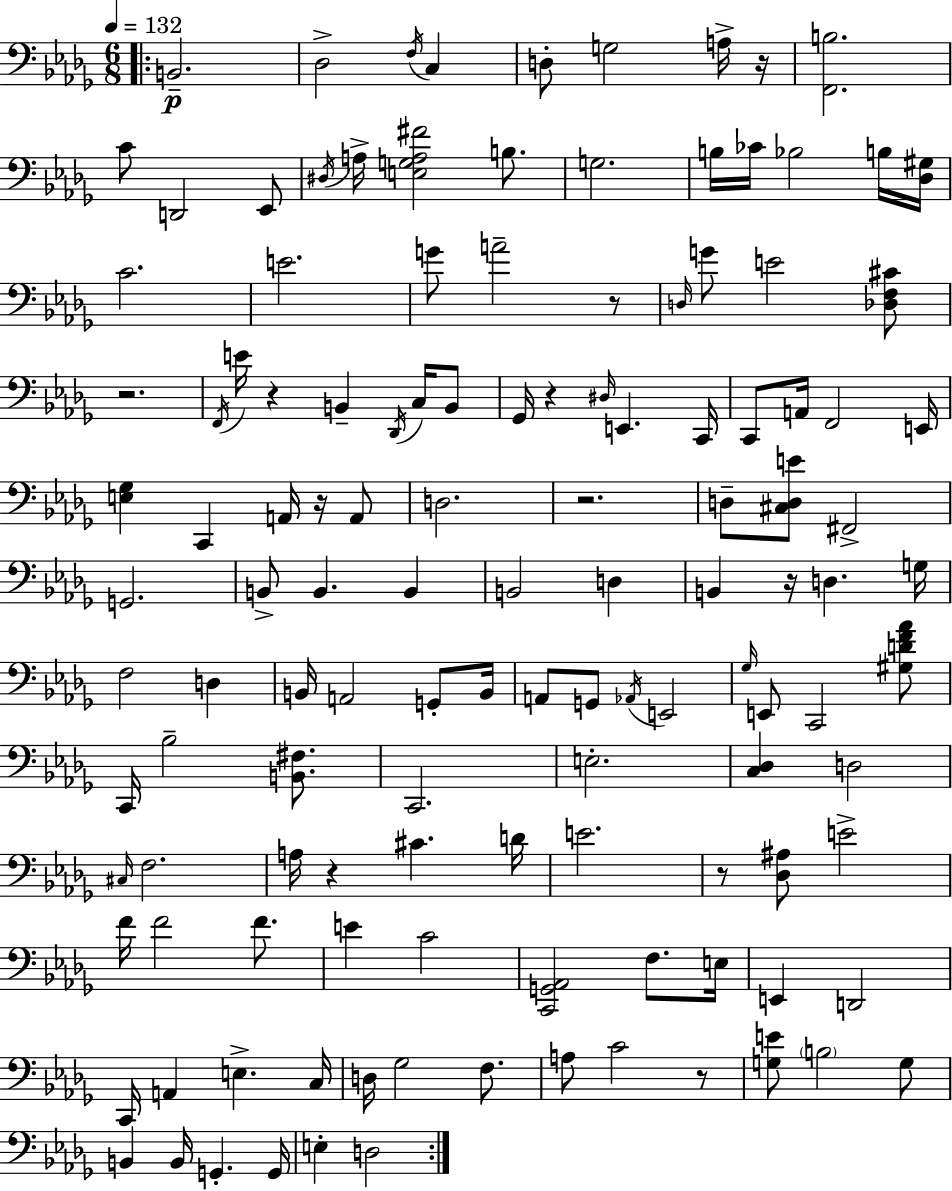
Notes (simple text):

B2/h. Db3/h {F3/s} C3/q D3/e G3/h A3/s R/s [F2,B3]/h. C4/e D2/h Eb2/e {D#3/s} A3/s [E3,G3,A3,F#4]/h B3/e. G3/h. B3/s Cb4/s Bb3/h B3/s [Db3,G#3]/s C4/h. E4/h. G4/e A4/h R/e {D3/s} G4/e E4/h [Db3,F3,C#4]/e R/h. {F2/s} E4/s R/q B2/q {Db2/s} C3/s B2/e Gb2/s R/q {D#3/s} E2/q. C2/s C2/e A2/s F2/h E2/s [E3,Gb3]/q C2/q A2/s R/s A2/e D3/h. R/h. D3/e [C#3,D3,E4]/e F#2/h G2/h. B2/e B2/q. B2/q B2/h D3/q B2/q R/s D3/q. G3/s F3/h D3/q B2/s A2/h G2/e B2/s A2/e G2/e {Ab2/s} E2/h {Gb3/s} E2/e C2/h [G#3,D4,F4,Ab4]/e C2/s Bb3/h [B2,F#3]/e. C2/h. E3/h. [C3,Db3]/q D3/h {C#3/s} F3/h. A3/s R/q C#4/q. D4/s E4/h. R/e [Db3,A#3]/e E4/h F4/s F4/h F4/e. E4/q C4/h [C2,G2,Ab2]/h F3/e. E3/s E2/q D2/h C2/s A2/q E3/q. C3/s D3/s Gb3/h F3/e. A3/e C4/h R/e [G3,E4]/e B3/h G3/e B2/q B2/s G2/q. G2/s E3/q D3/h